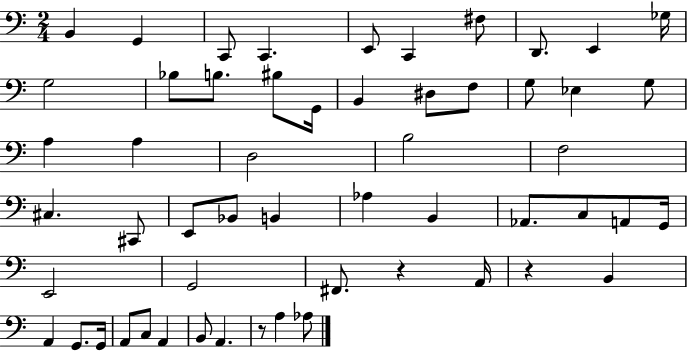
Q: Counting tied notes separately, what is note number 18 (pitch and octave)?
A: F3